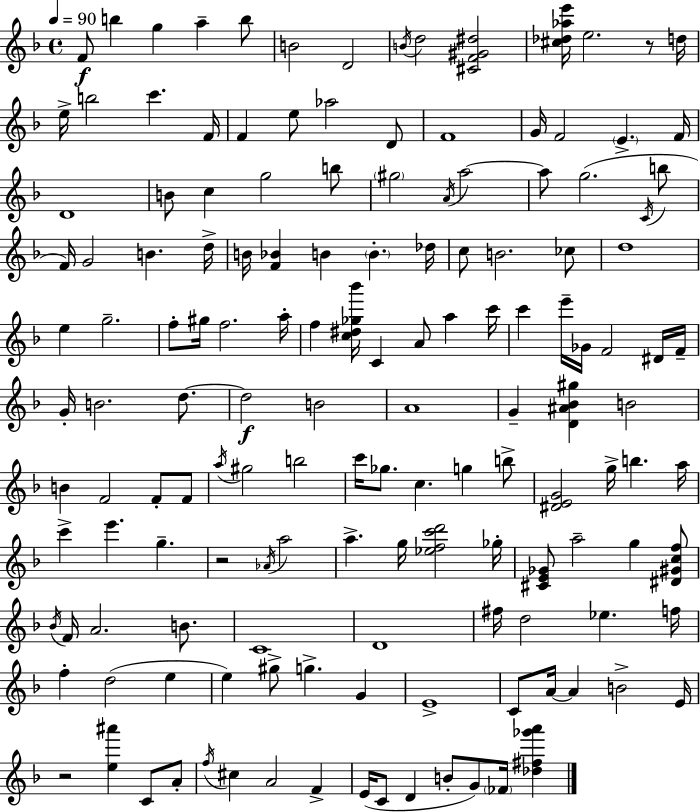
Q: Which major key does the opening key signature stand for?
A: F major